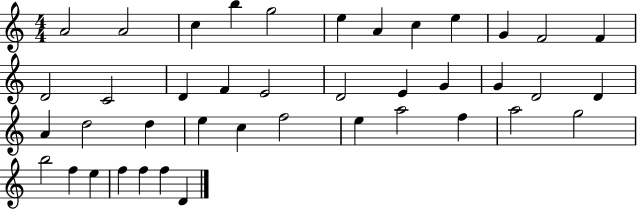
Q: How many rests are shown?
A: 0